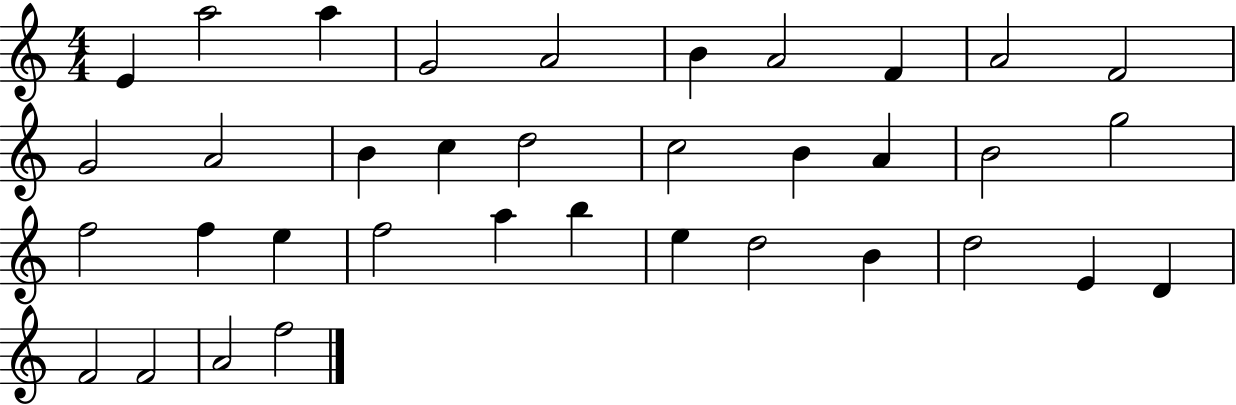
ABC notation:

X:1
T:
M:4/4
L:1/8
K:C
E2 a4 a2 | G4 A4 | B2 A4 F2 | A4 F4 |
G4 A4 | B2 c2 d4 | c4 B2 A2 | B4 g4 |
f4 f2 e2 | f4 a2 b2 | e2 d4 B2 | d4 E2 D2 |
F4 F4 | A4 f4 |]